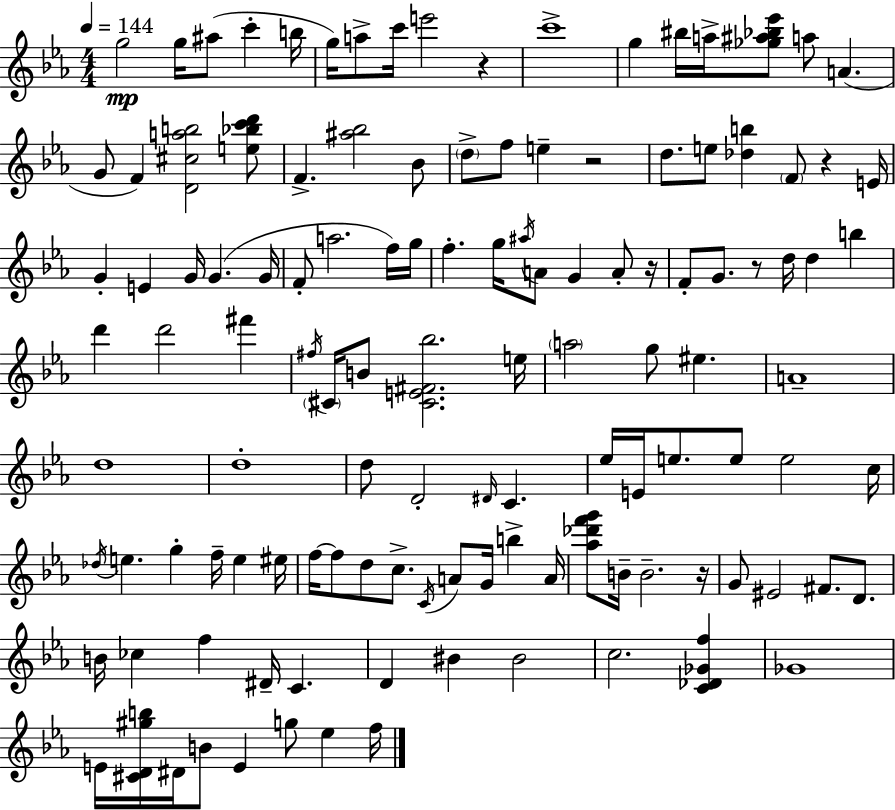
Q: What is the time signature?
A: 4/4